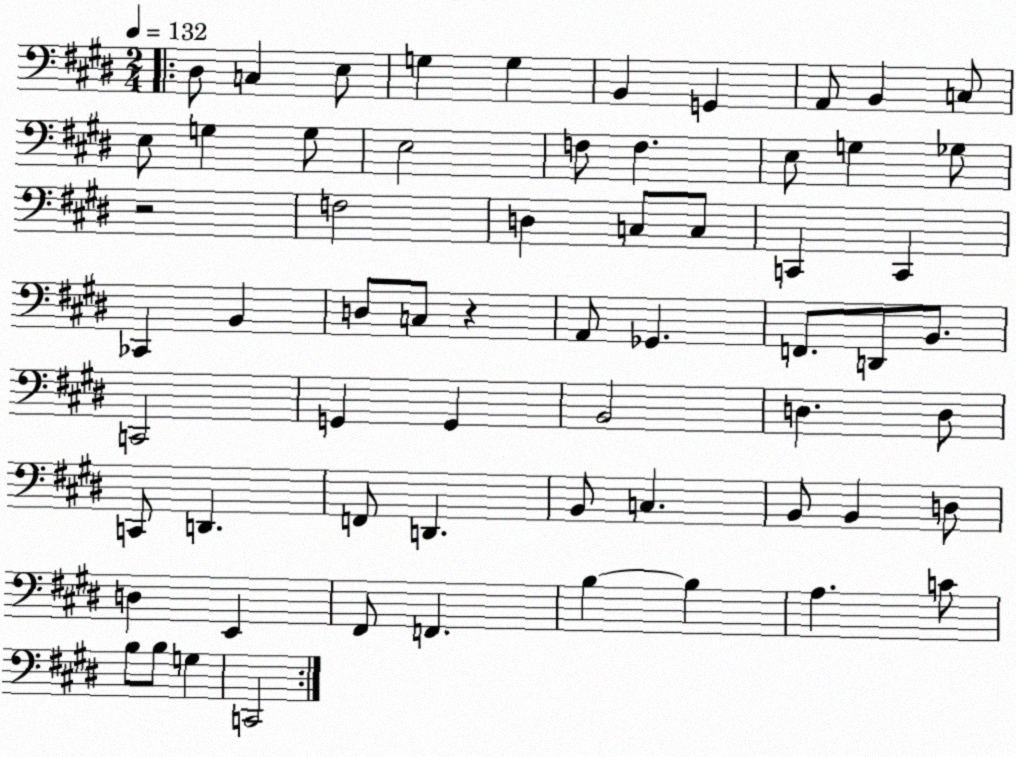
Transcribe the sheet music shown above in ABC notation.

X:1
T:
M:2/4
L:1/8
Q:1/4=132
K:E clef=bass
|: D, =C,2 E, | =G,2 =G,2 | B,,2 =G,,2 | A,, B,,2 =C, |
E, =G,2 =G, | E,4 | =F, =F,3 | E, =G,2 _G, |
z4 | =F,4 | =D,2 =C, =C, | =C,,2 =C,,2 |
_C,,2 B,,2 | =D, =C, z2 | A,, _G,,3 | =F,,3/2 =D,, B,,3/2 |
=C,,4 | =G,,2 =G,,2 | B,,4 | =D,3 =D, |
=C,, =D,,3 | =F,, =D,,3 | B,, =C,3 | B,, B,,2 =D, |
=D,2 E,,2 | F,, =F,,3 | B,2- B,2 | A,3 =C |
B, B, =G,2 | =C,,4 :|